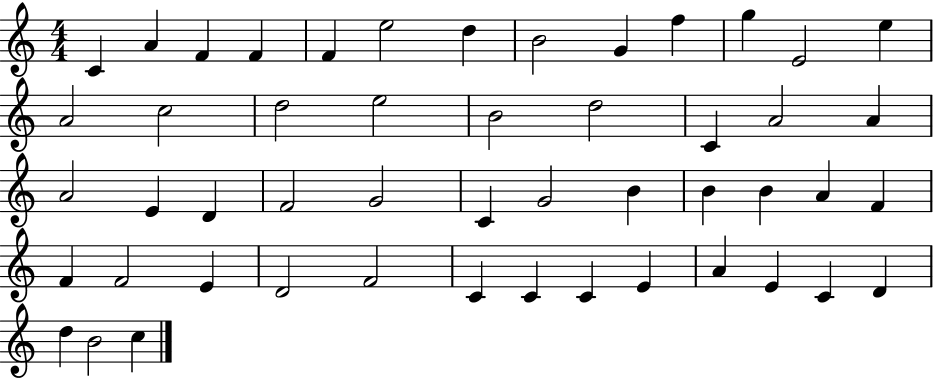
{
  \clef treble
  \numericTimeSignature
  \time 4/4
  \key c \major
  c'4 a'4 f'4 f'4 | f'4 e''2 d''4 | b'2 g'4 f''4 | g''4 e'2 e''4 | \break a'2 c''2 | d''2 e''2 | b'2 d''2 | c'4 a'2 a'4 | \break a'2 e'4 d'4 | f'2 g'2 | c'4 g'2 b'4 | b'4 b'4 a'4 f'4 | \break f'4 f'2 e'4 | d'2 f'2 | c'4 c'4 c'4 e'4 | a'4 e'4 c'4 d'4 | \break d''4 b'2 c''4 | \bar "|."
}